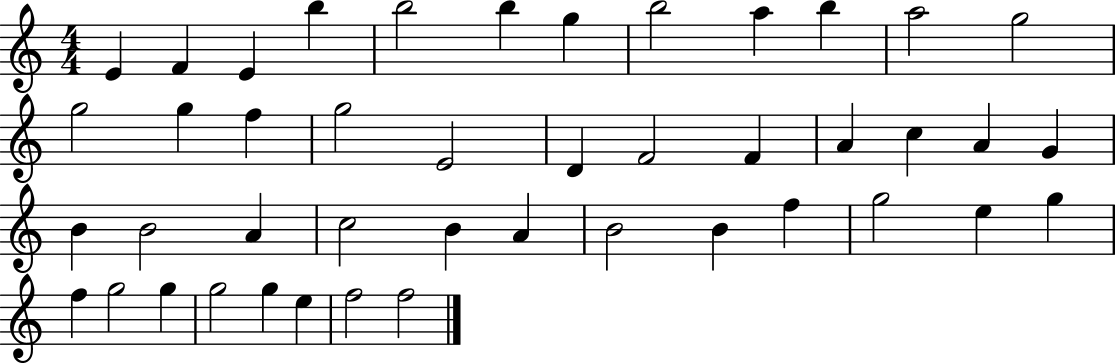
X:1
T:
M:4/4
L:1/8
K:C
E2 F2 E2 b2 | b4 b2 g2 | b4 a2 b2 | a4 g4 |
g4 g2 f2 | g4 E4 | D2 F4 F2 | A2 c2 A2 G2 |
B2 B4 A2 | c4 B2 A2 | B4 B2 f2 | g4 e2 g2 |
f2 g4 g2 | g4 g2 e2 | f4 f4 |]